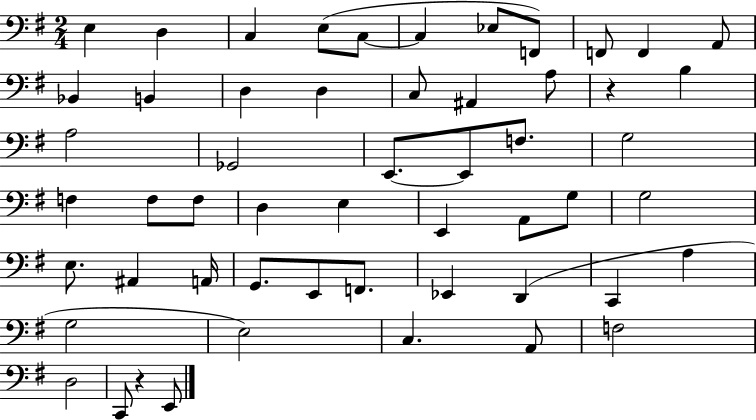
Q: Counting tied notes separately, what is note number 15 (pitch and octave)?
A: D3